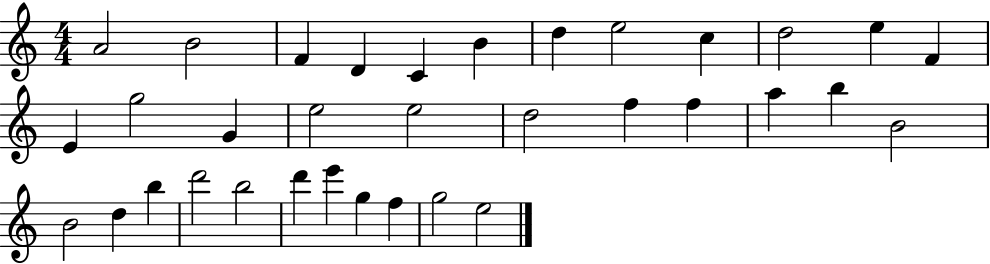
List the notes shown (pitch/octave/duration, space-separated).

A4/h B4/h F4/q D4/q C4/q B4/q D5/q E5/h C5/q D5/h E5/q F4/q E4/q G5/h G4/q E5/h E5/h D5/h F5/q F5/q A5/q B5/q B4/h B4/h D5/q B5/q D6/h B5/h D6/q E6/q G5/q F5/q G5/h E5/h